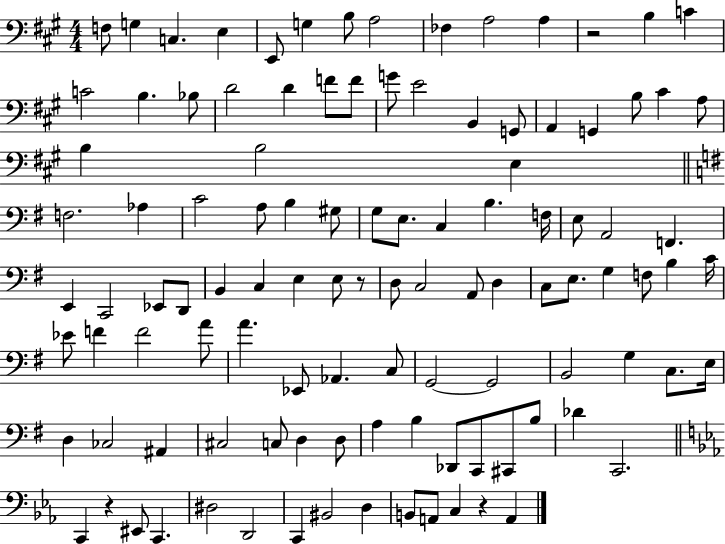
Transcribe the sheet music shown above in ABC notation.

X:1
T:
M:4/4
L:1/8
K:A clef=bass
=F, =G,2 =C,3 E,2 | E,, =G,2 B, A,4 | _F,2 A,4 A,2 | z4 B,2 =C2 |
=C4 B,3 _B, | D4 D2 =F =F | =G E4 B,,2 =G,, | A,,2 =G,,2 B, C2 A, |
B,2 B,4 E,2 ||
K:Em clef=bass
=F,6 _A,2 | C4 A, B,2 ^G, | G, E,3/2 C,2 B,3 =F,/2 | E, A,,4 =F,,3 |
E,,2 C,,4 _E,, D,, | B,,2 C,2 E,2 E, z | D, C,4 A,, D,2 | C, E,3/2 G,2 =F, B,2 C/2 |
_E =F2 =F4 A | A3 _E,, _A,,3 C, | G,,4- G,,4 | B,,4 G,2 C,3/2 E,/2 |
D,2 _C,4 ^A,,2 | ^C,4 =C, D,2 D, | A,2 B,2 _D,, C,, ^C,, B, | _D2 C,,6 ||
K:Cm clef=bass
C,,2 z2 ^E,, C,,3 | ^D,4 =D,,4 | C,,2 ^B,,4 D,2 | =B,, =A,, C,2 z2 =A,,2 |]